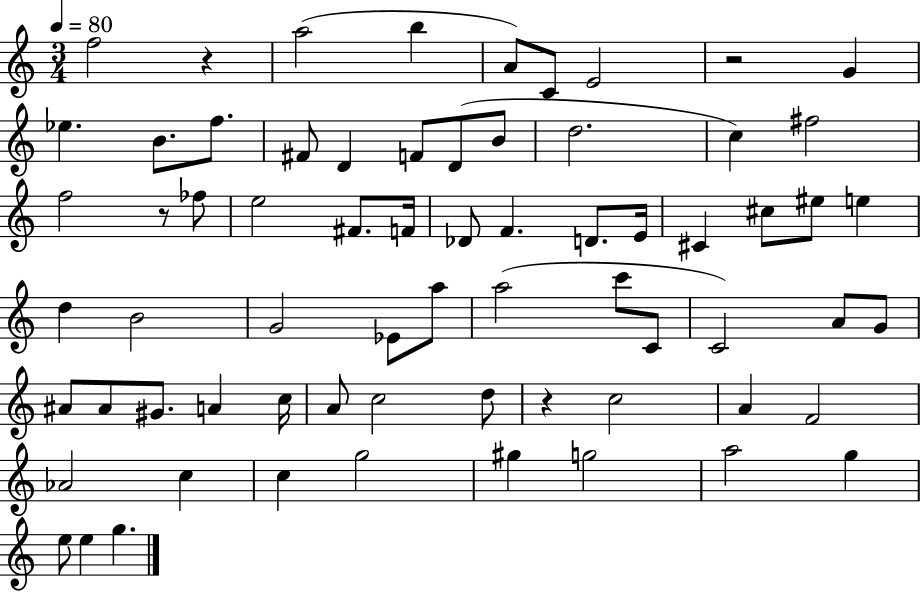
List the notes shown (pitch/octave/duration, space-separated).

F5/h R/q A5/h B5/q A4/e C4/e E4/h R/h G4/q Eb5/q. B4/e. F5/e. F#4/e D4/q F4/e D4/e B4/e D5/h. C5/q F#5/h F5/h R/e Fb5/e E5/h F#4/e. F4/s Db4/e F4/q. D4/e. E4/s C#4/q C#5/e E#5/e E5/q D5/q B4/h G4/h Eb4/e A5/e A5/h C6/e C4/e C4/h A4/e G4/e A#4/e A#4/e G#4/e. A4/q C5/s A4/e C5/h D5/e R/q C5/h A4/q F4/h Ab4/h C5/q C5/q G5/h G#5/q G5/h A5/h G5/q E5/e E5/q G5/q.